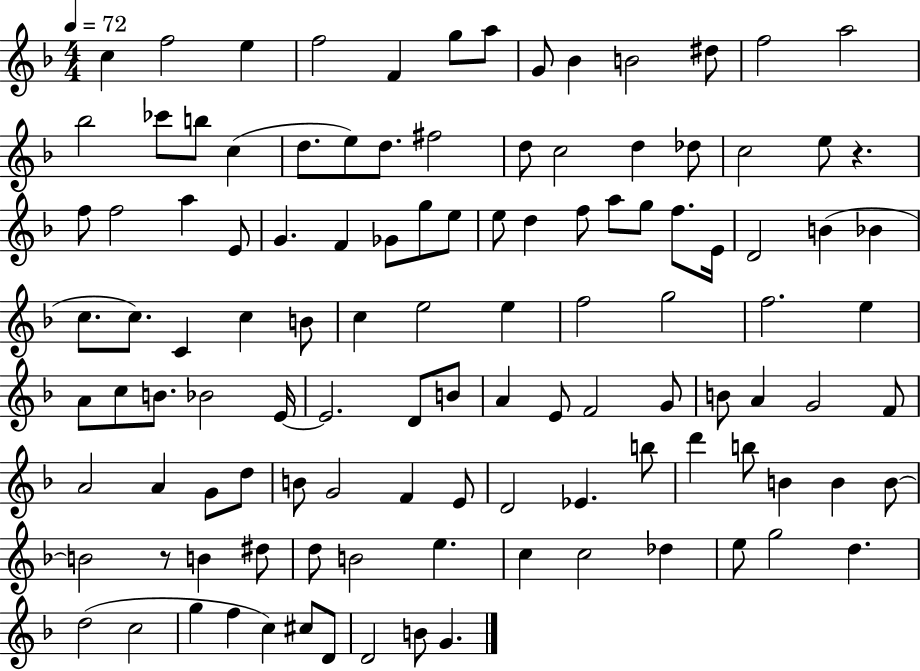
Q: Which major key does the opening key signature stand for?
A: F major